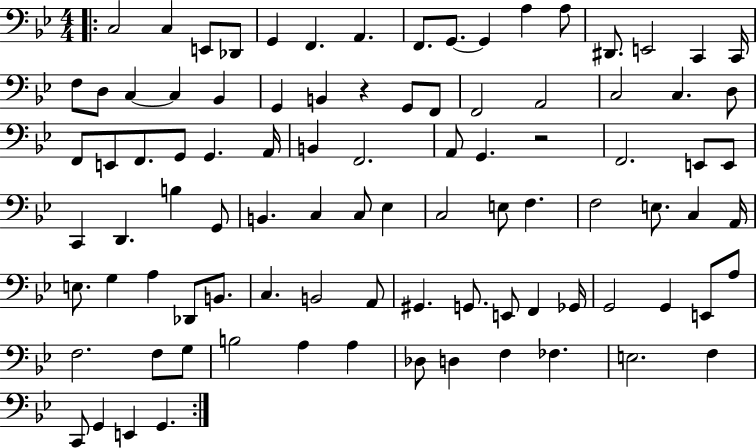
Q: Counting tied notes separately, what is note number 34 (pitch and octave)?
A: G2